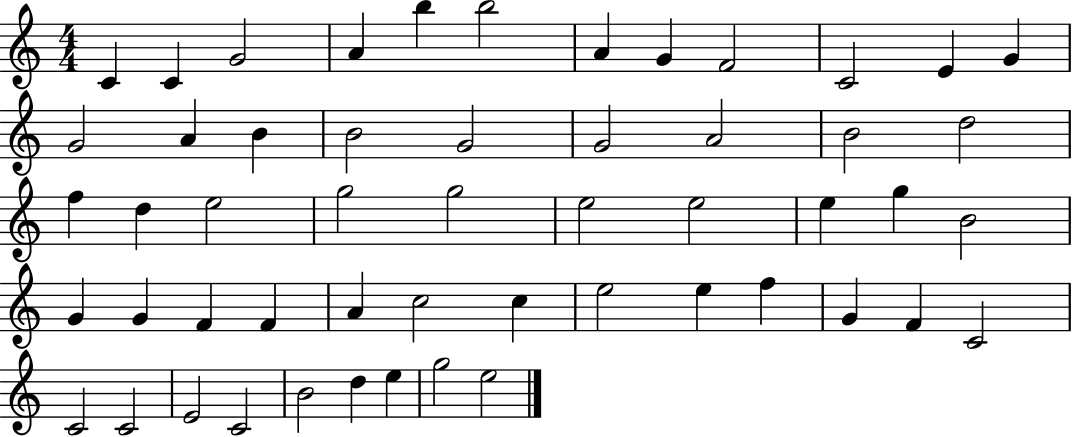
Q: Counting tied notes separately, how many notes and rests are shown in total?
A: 53